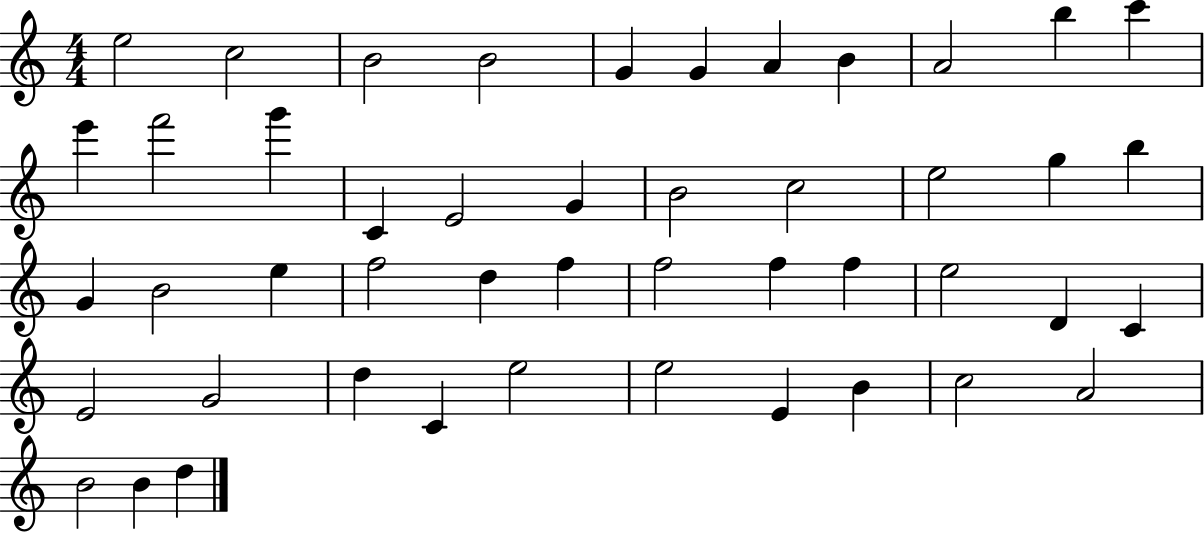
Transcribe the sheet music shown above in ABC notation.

X:1
T:
M:4/4
L:1/8
K:C
e4 c4 | B4 B4 | G2 G2 A2 B2 | A4 b2 c'2 |
e'2 f'4 g'2 | C2 E4 G2 | B4 c4 | e4 g2 b2 |
G2 B4 e2 | f4 d2 f2 | f4 f2 f2 | e4 D2 C2 |
E4 G4 | d2 C2 e4 | e4 E2 B2 | c4 A4 |
B4 B2 d2 |]